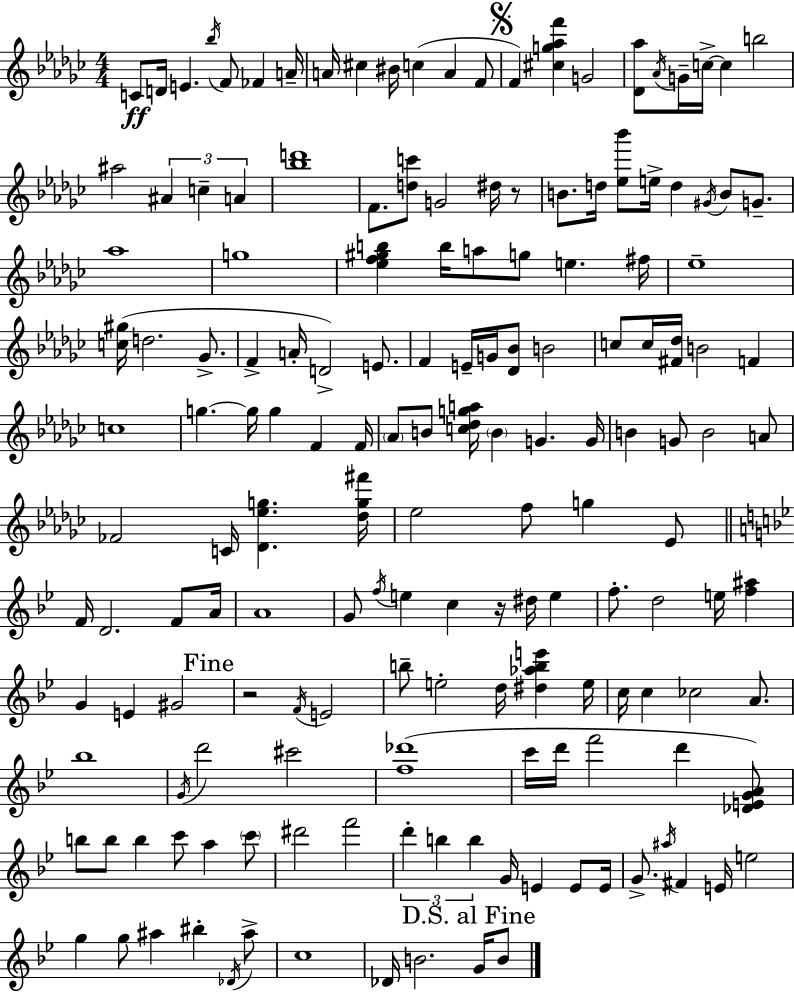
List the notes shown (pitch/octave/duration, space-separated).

C4/e D4/s E4/q. {Bb5/s} F4/e Fb4/q A4/s A4/s C#5/q B#4/s C5/q A4/q F4/e F4/q [C#5,G5,Ab5,F6]/q G4/h [Db4,Ab5]/e {Ab4/s} G4/s C5/s C5/q B5/h A#5/h 3(A#4/q C5/q A4/q) [Bb5,D6]/w F4/e. [D5,C6]/e G4/h D#5/s R/e B4/e. D5/s [Eb5,Bb6]/e E5/s D5/q {G#4/s} B4/e G4/e. Ab5/w G5/w [Eb5,F5,G#5,B5]/q B5/s A5/e G5/e E5/q. F#5/s Eb5/w [C5,G#5]/s D5/h. Gb4/e. F4/q A4/s D4/h E4/e. F4/q E4/s G4/s [Db4,Bb4]/e B4/h C5/e C5/s [F#4,Db5]/s B4/h F4/q C5/w G5/q. G5/s G5/q F4/q F4/s Ab4/e B4/e [C5,Db5,G5,A5]/s B4/q G4/q. G4/s B4/q G4/e B4/h A4/e Fb4/h C4/s [Db4,Eb5,G5]/q. [Db5,G5,F#6]/s Eb5/h F5/e G5/q Eb4/e F4/s D4/h. F4/e A4/s A4/w G4/e {F5/s} E5/q C5/q R/s D#5/s E5/q F5/e. D5/h E5/s [F5,A#5]/q G4/q E4/q G#4/h R/h {F4/s} E4/h B5/e E5/h D5/s [D#5,Ab5,B5,E6]/q E5/s C5/s C5/q Cb5/h A4/e. Bb5/w {G4/s} D6/h C#6/h [F5,Db6]/w C6/s D6/s F6/h D6/q [Db4,E4,G4,A4]/e B5/e B5/e B5/q C6/e A5/q C6/e D#6/h F6/h 3(D6/q B5/q B5/q) G4/s E4/q E4/e E4/s G4/e. {A#5/s} F#4/q E4/s E5/h G5/q G5/e A#5/q B#5/q {Db4/s} A#5/e C5/w Db4/s B4/h. G4/s B4/e